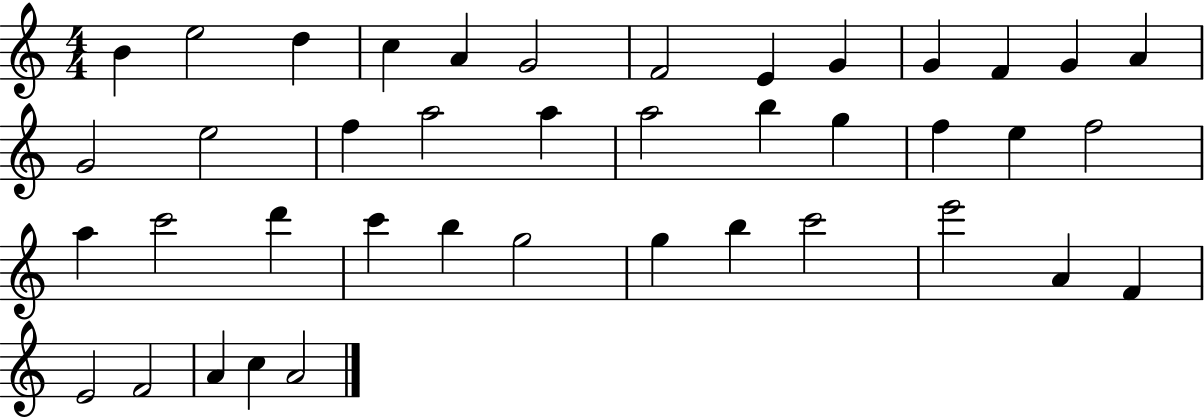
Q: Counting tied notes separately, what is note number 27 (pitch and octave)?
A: D6